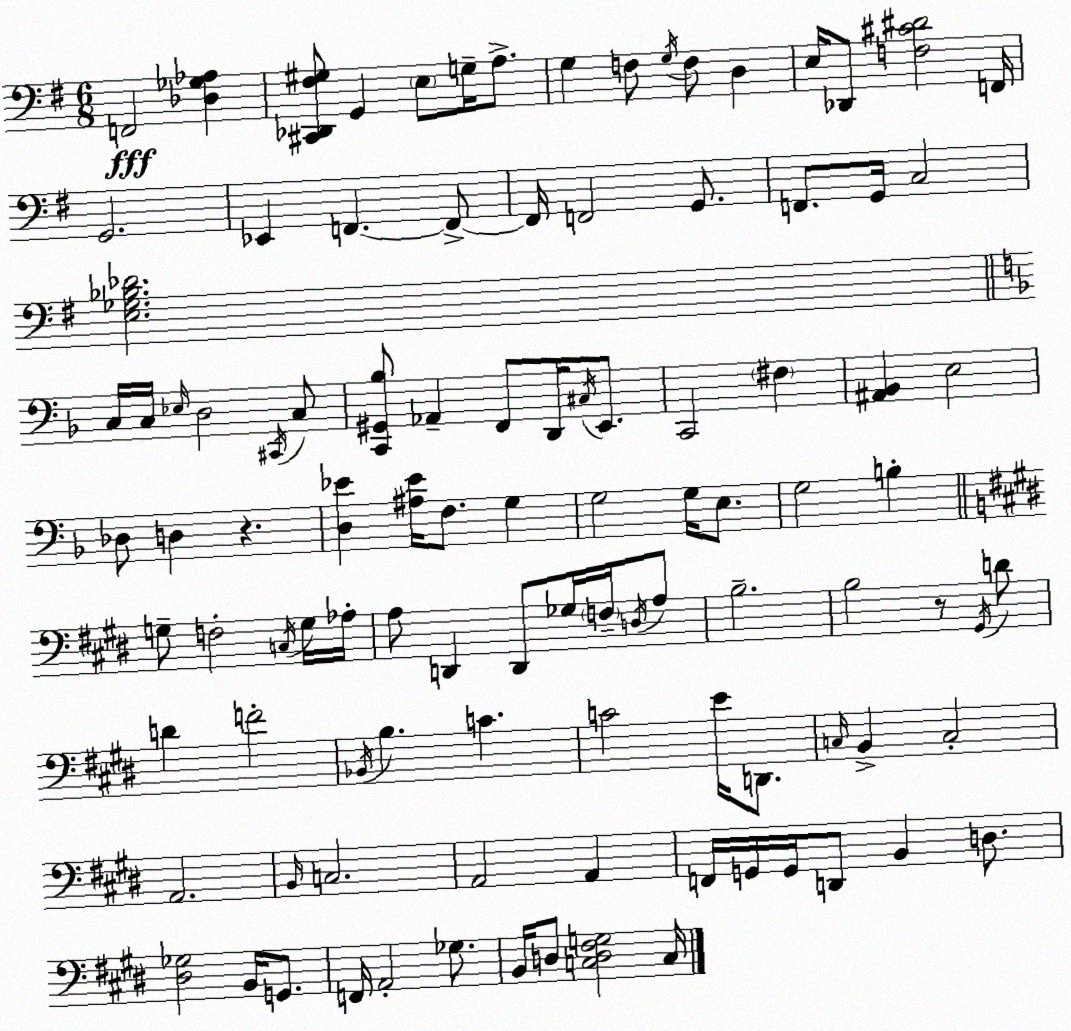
X:1
T:
M:6/8
L:1/8
K:G clef=bass
!fff!=F,,4 [_D,_G,_A,]2 | [^C,,_D,,F,^G,] =G,,2 E, !tenuto!=G,/2 !accent!A,3/2 | G,2 =F, {/G,/2} =F, D,2 | E,/2 _D,, [=F,^C^D]4 =F,,/2 |
G,,6 | _E,,2 =F,,3- !accent!=F,,- | =F,,/2 =F,,4 G,,3/2 | =F,,3/2 G,,/2 C,4 |
[E,_G,_B,_D]6 ||
K:F clef=bass
C,/2 C,/2 {_E,/2} D,4 {/^C,,/2} =C, | [C,,^G,,B,] !tenuto!_A,,2 F,, D,,/2 {/^C,/2} E,,3/2 | C,,4 ^F,2 | [^A,,B,,]2 E,4 |
_D, =D,2 z3 | [D,_E]2 [^A,_E]/2 F,3/2 G,2 | G,4 G,/2 E,3/2 | G,4 .=B,2 ||
K:E clef=bass
!tenuto!=G, .=F,4 {/=C,/2} =G,/2 ._A,/2 | A, =D,,2 =D,, _G,/2 !tenuto!=F,/2 {/=D,/2} A, | !tenuto!B,6 | B,4 z {/G,,/2} =D |
=D2 .=F4 | {/_B,,/2} =B,3 =C3 | =C4 E/2 =D,,3/2 | {=C,/2} !accent!B,,2 .=C,4 |
A,,6 | {B,,/2} =C,6 | A,,4 A,,2 | =F,,/2 =G,,/2 =G,,/2 =D,, B,,2 =D,3/2 |
[D,_G,]4 B,,/2 =G,,3/2 | =F,,/2 .A,,4 _G,3/2 | B,,/2 =D, [=C,=D,F,=G,]4 =C,/2 |]